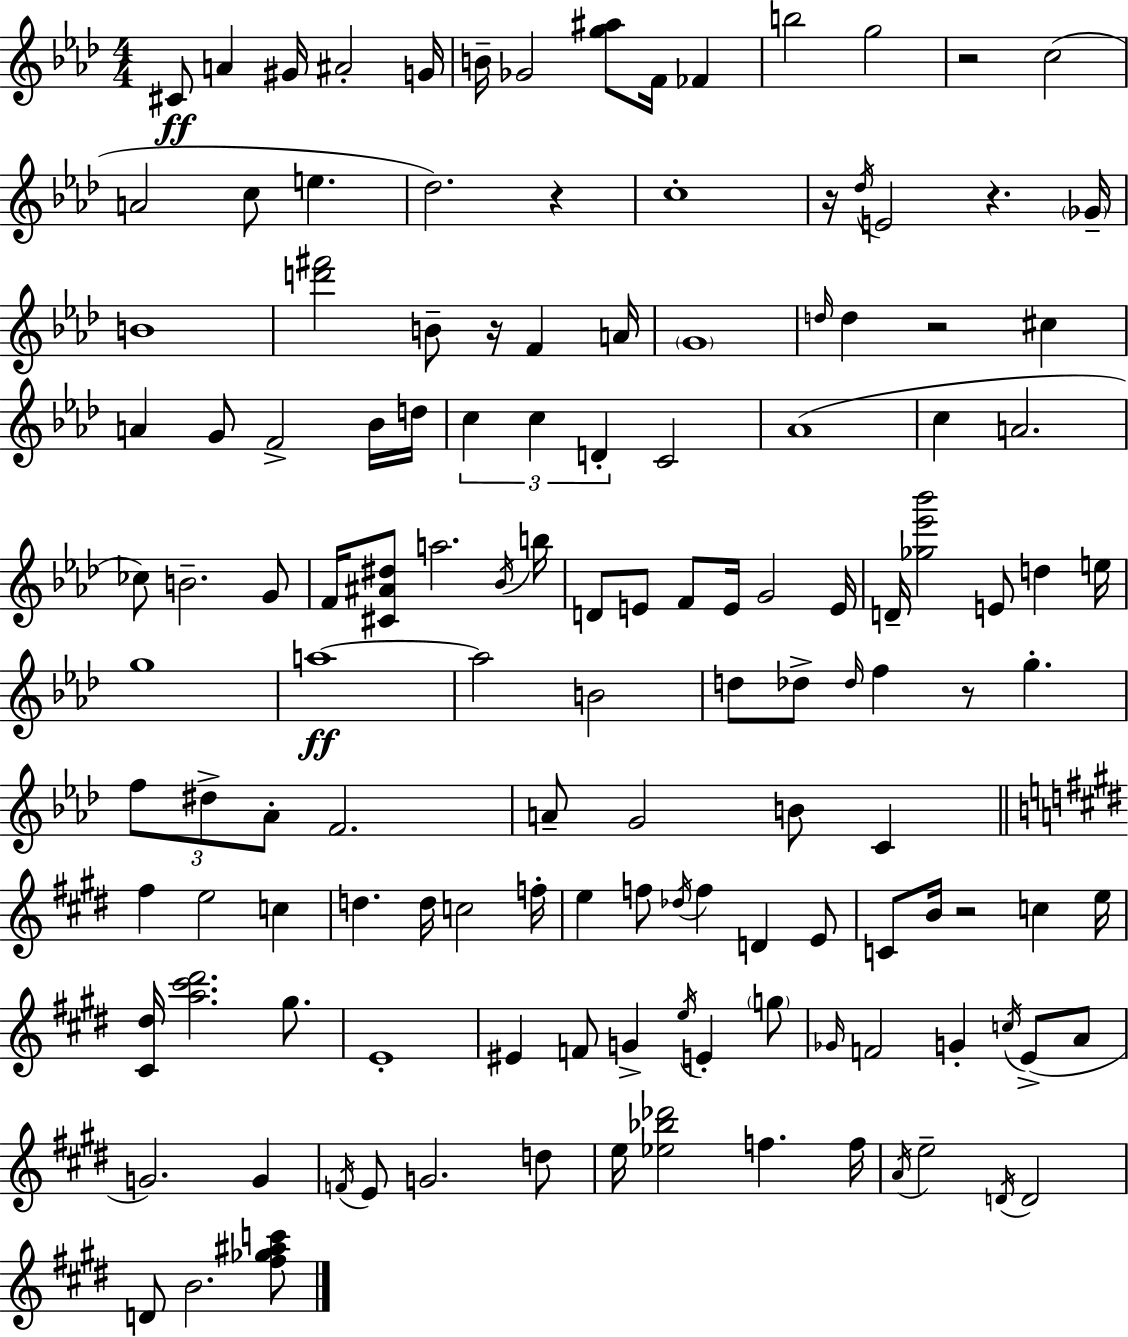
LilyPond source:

{
  \clef treble
  \numericTimeSignature
  \time 4/4
  \key f \minor
  cis'8\ff a'4 gis'16 ais'2-. g'16 | b'16-- ges'2 <g'' ais''>8 f'16 fes'4 | b''2 g''2 | r2 c''2( | \break a'2 c''8 e''4. | des''2.) r4 | c''1-. | r16 \acciaccatura { des''16 } e'2 r4. \parenthesize ges'16-- | \break b'1 | <d''' fis'''>2 b'8-- r16 f'4 a'16 | \parenthesize g'1 | \grace { d''16 } d''4 r2 cis''4 | \break a'4 g'8 f'2-> bes'16 d''16 | \tuplet 3/2 { c''4 c''4 d'4-. } c'2 | aes'1( | c''4 a'2. | \break ces''8) b'2.-- g'8 | f'16 <cis' ais' dis''>8 a''2. \acciaccatura { bes'16 } b''16 | d'8 e'8 f'8 e'16 g'2 e'16 | d'16-- <ges'' ees''' bes'''>2 e'8 d''4 e''16 | \break g''1 | a''1~\ff | a''2 b'2 | d''8 des''8-> \grace { des''16 } f''4 r8 g''4.-. | \break \tuplet 3/2 { f''8 dis''8-> aes'8-. } f'2. | a'8-- g'2 b'8 c'4 | \bar "||" \break \key e \major fis''4 e''2 c''4 | d''4. d''16 c''2 f''16-. | e''4 f''8 \acciaccatura { des''16 } f''4 d'4 e'8 | c'8 b'16 r2 c''4 e''16 | \break <cis' dis''>16 <a'' cis''' dis'''>2. gis''8. | e'1-. | eis'4 f'8 g'4-> \acciaccatura { e''16 } e'4-. \parenthesize g''8 | \grace { ges'16 } f'2 g'4-. \acciaccatura { c''16 }( e'8-> a'8 | \break g'2.) g'4 | \acciaccatura { f'16 } e'8 g'2. d''8 | e''16 <ees'' bes'' des'''>2 f''4. f''16 | \acciaccatura { a'16 } e''2-- \acciaccatura { d'16 } d'2 | \break d'8 b'2. <fis'' ges'' ais'' c'''>8 | \bar "|."
}